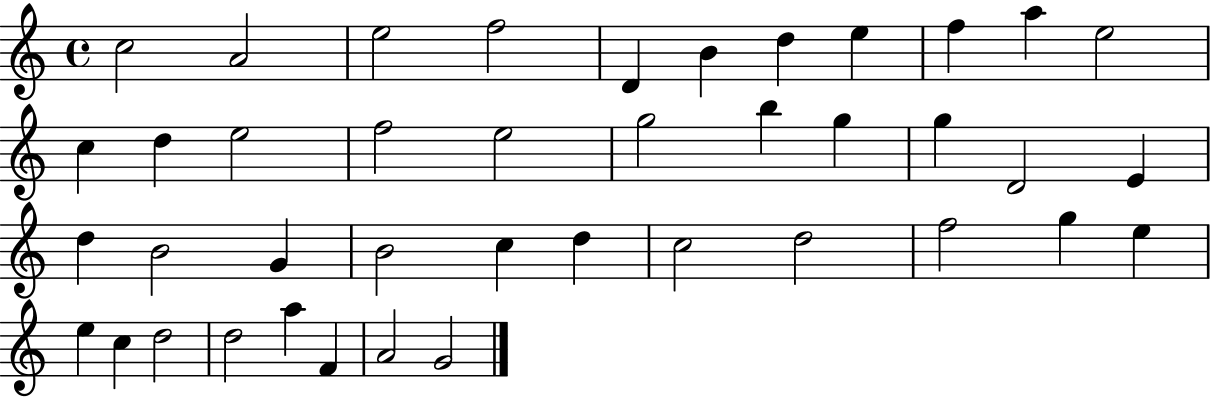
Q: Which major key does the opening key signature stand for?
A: C major